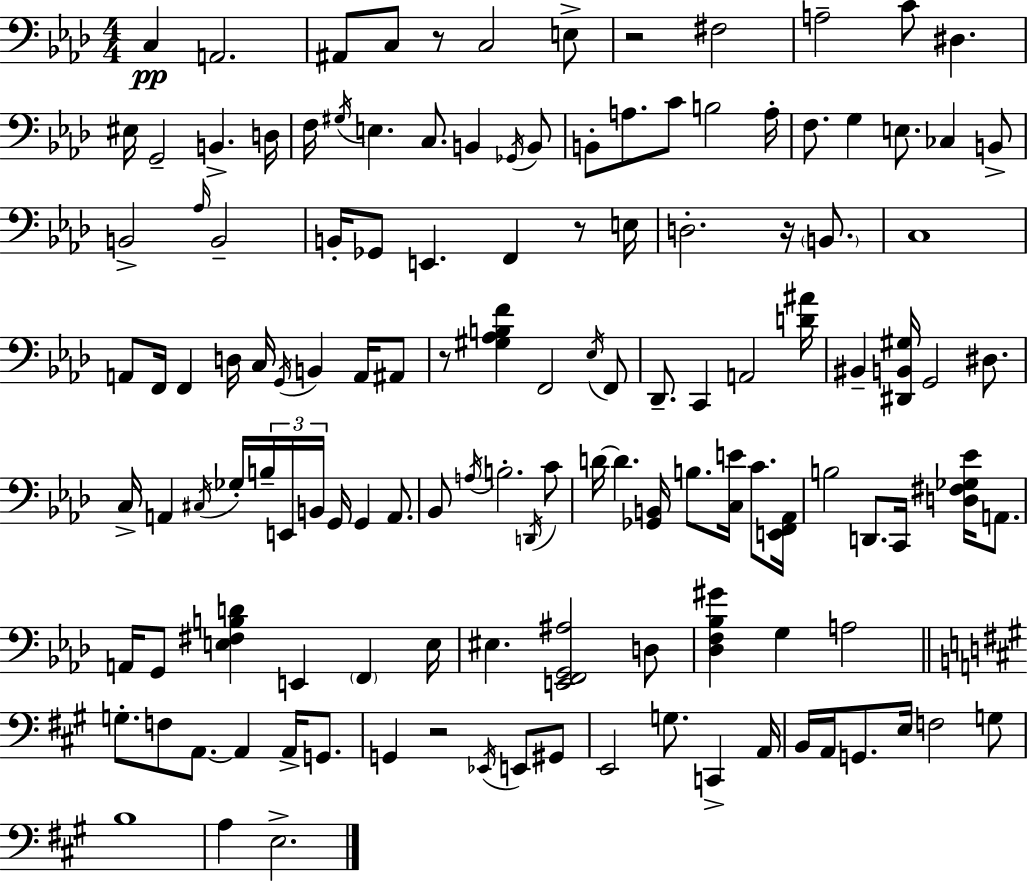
C3/q A2/h. A#2/e C3/e R/e C3/h E3/e R/h F#3/h A3/h C4/e D#3/q. E#3/s G2/h B2/q. D3/s F3/s {G#3/s} E3/q. C3/e. B2/q {Gb2/s} B2/e B2/e A3/e. C4/e B3/h A3/s F3/e. G3/q E3/e. Cb3/q B2/e B2/h {Ab3/s} B2/h B2/s Gb2/e E2/q. F2/q R/e E3/s D3/h. R/s B2/e. C3/w A2/e F2/s F2/q D3/s C3/s {G2/s} B2/q A2/s A#2/e R/e [G#3,Ab3,B3,F4]/q F2/h {Eb3/s} F2/e Db2/e. C2/q A2/h [D4,A#4]/s B#2/q [D#2,B2,G#3]/s G2/h D#3/e. C3/s A2/q {C#3/s} Gb3/s 3(B3/s E2/s B2/s) G2/s G2/q A2/e. Bb2/e {A3/s} B3/h. {D2/s} C4/e D4/s D4/q. [Gb2,B2]/s B3/e. [C3,E4]/s C4/e. [E2,F2,Ab2]/s B3/h D2/e. C2/s [D3,F#3,Gb3,Eb4]/s A2/e. A2/s G2/e [E3,F#3,B3,D4]/q E2/q F2/q E3/s E#3/q. [E2,F2,G2,A#3]/h D3/e [Db3,F3,Bb3,G#4]/q G3/q A3/h G3/e. F3/e A2/e. A2/q A2/s G2/e. G2/q R/h {Eb2/s} E2/e G#2/e E2/h G3/e. C2/q A2/s B2/s A2/s G2/e. E3/s F3/h G3/e B3/w A3/q E3/h.